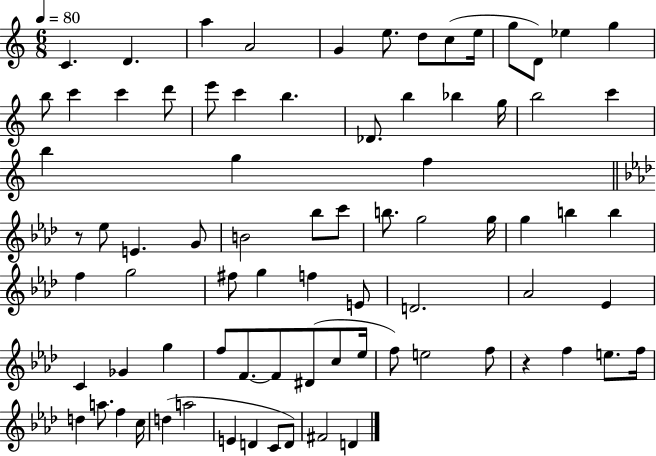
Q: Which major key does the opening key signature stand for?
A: C major